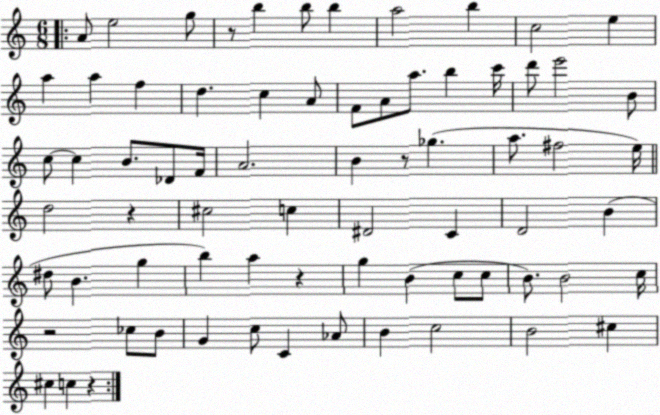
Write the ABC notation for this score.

X:1
T:
M:6/8
L:1/8
K:C
|: A e4 g | z b2 b b2 | a4 b2 | c4 e2 |
a2 a2 f2 | d3 c2 A | F A a3/2 b2 c'/2 | d' e'4 B |
c- c2 B3/2 _D F/2 | A6 | B2 z (_g3 | a3/2 ^f4 e/2) ||
K:C
d4 z2 | ^c4 =c2 | ^D4 C2 | D4 (B2 |
^d B3 g2 | b2) a2 z2 | g2 (B2 c c | B3/2) B4 c/2 |
z4 _c B | G2 c C2 _A | B2 c4 | B4 ^c2 |
^c2 =c2 z2 :|